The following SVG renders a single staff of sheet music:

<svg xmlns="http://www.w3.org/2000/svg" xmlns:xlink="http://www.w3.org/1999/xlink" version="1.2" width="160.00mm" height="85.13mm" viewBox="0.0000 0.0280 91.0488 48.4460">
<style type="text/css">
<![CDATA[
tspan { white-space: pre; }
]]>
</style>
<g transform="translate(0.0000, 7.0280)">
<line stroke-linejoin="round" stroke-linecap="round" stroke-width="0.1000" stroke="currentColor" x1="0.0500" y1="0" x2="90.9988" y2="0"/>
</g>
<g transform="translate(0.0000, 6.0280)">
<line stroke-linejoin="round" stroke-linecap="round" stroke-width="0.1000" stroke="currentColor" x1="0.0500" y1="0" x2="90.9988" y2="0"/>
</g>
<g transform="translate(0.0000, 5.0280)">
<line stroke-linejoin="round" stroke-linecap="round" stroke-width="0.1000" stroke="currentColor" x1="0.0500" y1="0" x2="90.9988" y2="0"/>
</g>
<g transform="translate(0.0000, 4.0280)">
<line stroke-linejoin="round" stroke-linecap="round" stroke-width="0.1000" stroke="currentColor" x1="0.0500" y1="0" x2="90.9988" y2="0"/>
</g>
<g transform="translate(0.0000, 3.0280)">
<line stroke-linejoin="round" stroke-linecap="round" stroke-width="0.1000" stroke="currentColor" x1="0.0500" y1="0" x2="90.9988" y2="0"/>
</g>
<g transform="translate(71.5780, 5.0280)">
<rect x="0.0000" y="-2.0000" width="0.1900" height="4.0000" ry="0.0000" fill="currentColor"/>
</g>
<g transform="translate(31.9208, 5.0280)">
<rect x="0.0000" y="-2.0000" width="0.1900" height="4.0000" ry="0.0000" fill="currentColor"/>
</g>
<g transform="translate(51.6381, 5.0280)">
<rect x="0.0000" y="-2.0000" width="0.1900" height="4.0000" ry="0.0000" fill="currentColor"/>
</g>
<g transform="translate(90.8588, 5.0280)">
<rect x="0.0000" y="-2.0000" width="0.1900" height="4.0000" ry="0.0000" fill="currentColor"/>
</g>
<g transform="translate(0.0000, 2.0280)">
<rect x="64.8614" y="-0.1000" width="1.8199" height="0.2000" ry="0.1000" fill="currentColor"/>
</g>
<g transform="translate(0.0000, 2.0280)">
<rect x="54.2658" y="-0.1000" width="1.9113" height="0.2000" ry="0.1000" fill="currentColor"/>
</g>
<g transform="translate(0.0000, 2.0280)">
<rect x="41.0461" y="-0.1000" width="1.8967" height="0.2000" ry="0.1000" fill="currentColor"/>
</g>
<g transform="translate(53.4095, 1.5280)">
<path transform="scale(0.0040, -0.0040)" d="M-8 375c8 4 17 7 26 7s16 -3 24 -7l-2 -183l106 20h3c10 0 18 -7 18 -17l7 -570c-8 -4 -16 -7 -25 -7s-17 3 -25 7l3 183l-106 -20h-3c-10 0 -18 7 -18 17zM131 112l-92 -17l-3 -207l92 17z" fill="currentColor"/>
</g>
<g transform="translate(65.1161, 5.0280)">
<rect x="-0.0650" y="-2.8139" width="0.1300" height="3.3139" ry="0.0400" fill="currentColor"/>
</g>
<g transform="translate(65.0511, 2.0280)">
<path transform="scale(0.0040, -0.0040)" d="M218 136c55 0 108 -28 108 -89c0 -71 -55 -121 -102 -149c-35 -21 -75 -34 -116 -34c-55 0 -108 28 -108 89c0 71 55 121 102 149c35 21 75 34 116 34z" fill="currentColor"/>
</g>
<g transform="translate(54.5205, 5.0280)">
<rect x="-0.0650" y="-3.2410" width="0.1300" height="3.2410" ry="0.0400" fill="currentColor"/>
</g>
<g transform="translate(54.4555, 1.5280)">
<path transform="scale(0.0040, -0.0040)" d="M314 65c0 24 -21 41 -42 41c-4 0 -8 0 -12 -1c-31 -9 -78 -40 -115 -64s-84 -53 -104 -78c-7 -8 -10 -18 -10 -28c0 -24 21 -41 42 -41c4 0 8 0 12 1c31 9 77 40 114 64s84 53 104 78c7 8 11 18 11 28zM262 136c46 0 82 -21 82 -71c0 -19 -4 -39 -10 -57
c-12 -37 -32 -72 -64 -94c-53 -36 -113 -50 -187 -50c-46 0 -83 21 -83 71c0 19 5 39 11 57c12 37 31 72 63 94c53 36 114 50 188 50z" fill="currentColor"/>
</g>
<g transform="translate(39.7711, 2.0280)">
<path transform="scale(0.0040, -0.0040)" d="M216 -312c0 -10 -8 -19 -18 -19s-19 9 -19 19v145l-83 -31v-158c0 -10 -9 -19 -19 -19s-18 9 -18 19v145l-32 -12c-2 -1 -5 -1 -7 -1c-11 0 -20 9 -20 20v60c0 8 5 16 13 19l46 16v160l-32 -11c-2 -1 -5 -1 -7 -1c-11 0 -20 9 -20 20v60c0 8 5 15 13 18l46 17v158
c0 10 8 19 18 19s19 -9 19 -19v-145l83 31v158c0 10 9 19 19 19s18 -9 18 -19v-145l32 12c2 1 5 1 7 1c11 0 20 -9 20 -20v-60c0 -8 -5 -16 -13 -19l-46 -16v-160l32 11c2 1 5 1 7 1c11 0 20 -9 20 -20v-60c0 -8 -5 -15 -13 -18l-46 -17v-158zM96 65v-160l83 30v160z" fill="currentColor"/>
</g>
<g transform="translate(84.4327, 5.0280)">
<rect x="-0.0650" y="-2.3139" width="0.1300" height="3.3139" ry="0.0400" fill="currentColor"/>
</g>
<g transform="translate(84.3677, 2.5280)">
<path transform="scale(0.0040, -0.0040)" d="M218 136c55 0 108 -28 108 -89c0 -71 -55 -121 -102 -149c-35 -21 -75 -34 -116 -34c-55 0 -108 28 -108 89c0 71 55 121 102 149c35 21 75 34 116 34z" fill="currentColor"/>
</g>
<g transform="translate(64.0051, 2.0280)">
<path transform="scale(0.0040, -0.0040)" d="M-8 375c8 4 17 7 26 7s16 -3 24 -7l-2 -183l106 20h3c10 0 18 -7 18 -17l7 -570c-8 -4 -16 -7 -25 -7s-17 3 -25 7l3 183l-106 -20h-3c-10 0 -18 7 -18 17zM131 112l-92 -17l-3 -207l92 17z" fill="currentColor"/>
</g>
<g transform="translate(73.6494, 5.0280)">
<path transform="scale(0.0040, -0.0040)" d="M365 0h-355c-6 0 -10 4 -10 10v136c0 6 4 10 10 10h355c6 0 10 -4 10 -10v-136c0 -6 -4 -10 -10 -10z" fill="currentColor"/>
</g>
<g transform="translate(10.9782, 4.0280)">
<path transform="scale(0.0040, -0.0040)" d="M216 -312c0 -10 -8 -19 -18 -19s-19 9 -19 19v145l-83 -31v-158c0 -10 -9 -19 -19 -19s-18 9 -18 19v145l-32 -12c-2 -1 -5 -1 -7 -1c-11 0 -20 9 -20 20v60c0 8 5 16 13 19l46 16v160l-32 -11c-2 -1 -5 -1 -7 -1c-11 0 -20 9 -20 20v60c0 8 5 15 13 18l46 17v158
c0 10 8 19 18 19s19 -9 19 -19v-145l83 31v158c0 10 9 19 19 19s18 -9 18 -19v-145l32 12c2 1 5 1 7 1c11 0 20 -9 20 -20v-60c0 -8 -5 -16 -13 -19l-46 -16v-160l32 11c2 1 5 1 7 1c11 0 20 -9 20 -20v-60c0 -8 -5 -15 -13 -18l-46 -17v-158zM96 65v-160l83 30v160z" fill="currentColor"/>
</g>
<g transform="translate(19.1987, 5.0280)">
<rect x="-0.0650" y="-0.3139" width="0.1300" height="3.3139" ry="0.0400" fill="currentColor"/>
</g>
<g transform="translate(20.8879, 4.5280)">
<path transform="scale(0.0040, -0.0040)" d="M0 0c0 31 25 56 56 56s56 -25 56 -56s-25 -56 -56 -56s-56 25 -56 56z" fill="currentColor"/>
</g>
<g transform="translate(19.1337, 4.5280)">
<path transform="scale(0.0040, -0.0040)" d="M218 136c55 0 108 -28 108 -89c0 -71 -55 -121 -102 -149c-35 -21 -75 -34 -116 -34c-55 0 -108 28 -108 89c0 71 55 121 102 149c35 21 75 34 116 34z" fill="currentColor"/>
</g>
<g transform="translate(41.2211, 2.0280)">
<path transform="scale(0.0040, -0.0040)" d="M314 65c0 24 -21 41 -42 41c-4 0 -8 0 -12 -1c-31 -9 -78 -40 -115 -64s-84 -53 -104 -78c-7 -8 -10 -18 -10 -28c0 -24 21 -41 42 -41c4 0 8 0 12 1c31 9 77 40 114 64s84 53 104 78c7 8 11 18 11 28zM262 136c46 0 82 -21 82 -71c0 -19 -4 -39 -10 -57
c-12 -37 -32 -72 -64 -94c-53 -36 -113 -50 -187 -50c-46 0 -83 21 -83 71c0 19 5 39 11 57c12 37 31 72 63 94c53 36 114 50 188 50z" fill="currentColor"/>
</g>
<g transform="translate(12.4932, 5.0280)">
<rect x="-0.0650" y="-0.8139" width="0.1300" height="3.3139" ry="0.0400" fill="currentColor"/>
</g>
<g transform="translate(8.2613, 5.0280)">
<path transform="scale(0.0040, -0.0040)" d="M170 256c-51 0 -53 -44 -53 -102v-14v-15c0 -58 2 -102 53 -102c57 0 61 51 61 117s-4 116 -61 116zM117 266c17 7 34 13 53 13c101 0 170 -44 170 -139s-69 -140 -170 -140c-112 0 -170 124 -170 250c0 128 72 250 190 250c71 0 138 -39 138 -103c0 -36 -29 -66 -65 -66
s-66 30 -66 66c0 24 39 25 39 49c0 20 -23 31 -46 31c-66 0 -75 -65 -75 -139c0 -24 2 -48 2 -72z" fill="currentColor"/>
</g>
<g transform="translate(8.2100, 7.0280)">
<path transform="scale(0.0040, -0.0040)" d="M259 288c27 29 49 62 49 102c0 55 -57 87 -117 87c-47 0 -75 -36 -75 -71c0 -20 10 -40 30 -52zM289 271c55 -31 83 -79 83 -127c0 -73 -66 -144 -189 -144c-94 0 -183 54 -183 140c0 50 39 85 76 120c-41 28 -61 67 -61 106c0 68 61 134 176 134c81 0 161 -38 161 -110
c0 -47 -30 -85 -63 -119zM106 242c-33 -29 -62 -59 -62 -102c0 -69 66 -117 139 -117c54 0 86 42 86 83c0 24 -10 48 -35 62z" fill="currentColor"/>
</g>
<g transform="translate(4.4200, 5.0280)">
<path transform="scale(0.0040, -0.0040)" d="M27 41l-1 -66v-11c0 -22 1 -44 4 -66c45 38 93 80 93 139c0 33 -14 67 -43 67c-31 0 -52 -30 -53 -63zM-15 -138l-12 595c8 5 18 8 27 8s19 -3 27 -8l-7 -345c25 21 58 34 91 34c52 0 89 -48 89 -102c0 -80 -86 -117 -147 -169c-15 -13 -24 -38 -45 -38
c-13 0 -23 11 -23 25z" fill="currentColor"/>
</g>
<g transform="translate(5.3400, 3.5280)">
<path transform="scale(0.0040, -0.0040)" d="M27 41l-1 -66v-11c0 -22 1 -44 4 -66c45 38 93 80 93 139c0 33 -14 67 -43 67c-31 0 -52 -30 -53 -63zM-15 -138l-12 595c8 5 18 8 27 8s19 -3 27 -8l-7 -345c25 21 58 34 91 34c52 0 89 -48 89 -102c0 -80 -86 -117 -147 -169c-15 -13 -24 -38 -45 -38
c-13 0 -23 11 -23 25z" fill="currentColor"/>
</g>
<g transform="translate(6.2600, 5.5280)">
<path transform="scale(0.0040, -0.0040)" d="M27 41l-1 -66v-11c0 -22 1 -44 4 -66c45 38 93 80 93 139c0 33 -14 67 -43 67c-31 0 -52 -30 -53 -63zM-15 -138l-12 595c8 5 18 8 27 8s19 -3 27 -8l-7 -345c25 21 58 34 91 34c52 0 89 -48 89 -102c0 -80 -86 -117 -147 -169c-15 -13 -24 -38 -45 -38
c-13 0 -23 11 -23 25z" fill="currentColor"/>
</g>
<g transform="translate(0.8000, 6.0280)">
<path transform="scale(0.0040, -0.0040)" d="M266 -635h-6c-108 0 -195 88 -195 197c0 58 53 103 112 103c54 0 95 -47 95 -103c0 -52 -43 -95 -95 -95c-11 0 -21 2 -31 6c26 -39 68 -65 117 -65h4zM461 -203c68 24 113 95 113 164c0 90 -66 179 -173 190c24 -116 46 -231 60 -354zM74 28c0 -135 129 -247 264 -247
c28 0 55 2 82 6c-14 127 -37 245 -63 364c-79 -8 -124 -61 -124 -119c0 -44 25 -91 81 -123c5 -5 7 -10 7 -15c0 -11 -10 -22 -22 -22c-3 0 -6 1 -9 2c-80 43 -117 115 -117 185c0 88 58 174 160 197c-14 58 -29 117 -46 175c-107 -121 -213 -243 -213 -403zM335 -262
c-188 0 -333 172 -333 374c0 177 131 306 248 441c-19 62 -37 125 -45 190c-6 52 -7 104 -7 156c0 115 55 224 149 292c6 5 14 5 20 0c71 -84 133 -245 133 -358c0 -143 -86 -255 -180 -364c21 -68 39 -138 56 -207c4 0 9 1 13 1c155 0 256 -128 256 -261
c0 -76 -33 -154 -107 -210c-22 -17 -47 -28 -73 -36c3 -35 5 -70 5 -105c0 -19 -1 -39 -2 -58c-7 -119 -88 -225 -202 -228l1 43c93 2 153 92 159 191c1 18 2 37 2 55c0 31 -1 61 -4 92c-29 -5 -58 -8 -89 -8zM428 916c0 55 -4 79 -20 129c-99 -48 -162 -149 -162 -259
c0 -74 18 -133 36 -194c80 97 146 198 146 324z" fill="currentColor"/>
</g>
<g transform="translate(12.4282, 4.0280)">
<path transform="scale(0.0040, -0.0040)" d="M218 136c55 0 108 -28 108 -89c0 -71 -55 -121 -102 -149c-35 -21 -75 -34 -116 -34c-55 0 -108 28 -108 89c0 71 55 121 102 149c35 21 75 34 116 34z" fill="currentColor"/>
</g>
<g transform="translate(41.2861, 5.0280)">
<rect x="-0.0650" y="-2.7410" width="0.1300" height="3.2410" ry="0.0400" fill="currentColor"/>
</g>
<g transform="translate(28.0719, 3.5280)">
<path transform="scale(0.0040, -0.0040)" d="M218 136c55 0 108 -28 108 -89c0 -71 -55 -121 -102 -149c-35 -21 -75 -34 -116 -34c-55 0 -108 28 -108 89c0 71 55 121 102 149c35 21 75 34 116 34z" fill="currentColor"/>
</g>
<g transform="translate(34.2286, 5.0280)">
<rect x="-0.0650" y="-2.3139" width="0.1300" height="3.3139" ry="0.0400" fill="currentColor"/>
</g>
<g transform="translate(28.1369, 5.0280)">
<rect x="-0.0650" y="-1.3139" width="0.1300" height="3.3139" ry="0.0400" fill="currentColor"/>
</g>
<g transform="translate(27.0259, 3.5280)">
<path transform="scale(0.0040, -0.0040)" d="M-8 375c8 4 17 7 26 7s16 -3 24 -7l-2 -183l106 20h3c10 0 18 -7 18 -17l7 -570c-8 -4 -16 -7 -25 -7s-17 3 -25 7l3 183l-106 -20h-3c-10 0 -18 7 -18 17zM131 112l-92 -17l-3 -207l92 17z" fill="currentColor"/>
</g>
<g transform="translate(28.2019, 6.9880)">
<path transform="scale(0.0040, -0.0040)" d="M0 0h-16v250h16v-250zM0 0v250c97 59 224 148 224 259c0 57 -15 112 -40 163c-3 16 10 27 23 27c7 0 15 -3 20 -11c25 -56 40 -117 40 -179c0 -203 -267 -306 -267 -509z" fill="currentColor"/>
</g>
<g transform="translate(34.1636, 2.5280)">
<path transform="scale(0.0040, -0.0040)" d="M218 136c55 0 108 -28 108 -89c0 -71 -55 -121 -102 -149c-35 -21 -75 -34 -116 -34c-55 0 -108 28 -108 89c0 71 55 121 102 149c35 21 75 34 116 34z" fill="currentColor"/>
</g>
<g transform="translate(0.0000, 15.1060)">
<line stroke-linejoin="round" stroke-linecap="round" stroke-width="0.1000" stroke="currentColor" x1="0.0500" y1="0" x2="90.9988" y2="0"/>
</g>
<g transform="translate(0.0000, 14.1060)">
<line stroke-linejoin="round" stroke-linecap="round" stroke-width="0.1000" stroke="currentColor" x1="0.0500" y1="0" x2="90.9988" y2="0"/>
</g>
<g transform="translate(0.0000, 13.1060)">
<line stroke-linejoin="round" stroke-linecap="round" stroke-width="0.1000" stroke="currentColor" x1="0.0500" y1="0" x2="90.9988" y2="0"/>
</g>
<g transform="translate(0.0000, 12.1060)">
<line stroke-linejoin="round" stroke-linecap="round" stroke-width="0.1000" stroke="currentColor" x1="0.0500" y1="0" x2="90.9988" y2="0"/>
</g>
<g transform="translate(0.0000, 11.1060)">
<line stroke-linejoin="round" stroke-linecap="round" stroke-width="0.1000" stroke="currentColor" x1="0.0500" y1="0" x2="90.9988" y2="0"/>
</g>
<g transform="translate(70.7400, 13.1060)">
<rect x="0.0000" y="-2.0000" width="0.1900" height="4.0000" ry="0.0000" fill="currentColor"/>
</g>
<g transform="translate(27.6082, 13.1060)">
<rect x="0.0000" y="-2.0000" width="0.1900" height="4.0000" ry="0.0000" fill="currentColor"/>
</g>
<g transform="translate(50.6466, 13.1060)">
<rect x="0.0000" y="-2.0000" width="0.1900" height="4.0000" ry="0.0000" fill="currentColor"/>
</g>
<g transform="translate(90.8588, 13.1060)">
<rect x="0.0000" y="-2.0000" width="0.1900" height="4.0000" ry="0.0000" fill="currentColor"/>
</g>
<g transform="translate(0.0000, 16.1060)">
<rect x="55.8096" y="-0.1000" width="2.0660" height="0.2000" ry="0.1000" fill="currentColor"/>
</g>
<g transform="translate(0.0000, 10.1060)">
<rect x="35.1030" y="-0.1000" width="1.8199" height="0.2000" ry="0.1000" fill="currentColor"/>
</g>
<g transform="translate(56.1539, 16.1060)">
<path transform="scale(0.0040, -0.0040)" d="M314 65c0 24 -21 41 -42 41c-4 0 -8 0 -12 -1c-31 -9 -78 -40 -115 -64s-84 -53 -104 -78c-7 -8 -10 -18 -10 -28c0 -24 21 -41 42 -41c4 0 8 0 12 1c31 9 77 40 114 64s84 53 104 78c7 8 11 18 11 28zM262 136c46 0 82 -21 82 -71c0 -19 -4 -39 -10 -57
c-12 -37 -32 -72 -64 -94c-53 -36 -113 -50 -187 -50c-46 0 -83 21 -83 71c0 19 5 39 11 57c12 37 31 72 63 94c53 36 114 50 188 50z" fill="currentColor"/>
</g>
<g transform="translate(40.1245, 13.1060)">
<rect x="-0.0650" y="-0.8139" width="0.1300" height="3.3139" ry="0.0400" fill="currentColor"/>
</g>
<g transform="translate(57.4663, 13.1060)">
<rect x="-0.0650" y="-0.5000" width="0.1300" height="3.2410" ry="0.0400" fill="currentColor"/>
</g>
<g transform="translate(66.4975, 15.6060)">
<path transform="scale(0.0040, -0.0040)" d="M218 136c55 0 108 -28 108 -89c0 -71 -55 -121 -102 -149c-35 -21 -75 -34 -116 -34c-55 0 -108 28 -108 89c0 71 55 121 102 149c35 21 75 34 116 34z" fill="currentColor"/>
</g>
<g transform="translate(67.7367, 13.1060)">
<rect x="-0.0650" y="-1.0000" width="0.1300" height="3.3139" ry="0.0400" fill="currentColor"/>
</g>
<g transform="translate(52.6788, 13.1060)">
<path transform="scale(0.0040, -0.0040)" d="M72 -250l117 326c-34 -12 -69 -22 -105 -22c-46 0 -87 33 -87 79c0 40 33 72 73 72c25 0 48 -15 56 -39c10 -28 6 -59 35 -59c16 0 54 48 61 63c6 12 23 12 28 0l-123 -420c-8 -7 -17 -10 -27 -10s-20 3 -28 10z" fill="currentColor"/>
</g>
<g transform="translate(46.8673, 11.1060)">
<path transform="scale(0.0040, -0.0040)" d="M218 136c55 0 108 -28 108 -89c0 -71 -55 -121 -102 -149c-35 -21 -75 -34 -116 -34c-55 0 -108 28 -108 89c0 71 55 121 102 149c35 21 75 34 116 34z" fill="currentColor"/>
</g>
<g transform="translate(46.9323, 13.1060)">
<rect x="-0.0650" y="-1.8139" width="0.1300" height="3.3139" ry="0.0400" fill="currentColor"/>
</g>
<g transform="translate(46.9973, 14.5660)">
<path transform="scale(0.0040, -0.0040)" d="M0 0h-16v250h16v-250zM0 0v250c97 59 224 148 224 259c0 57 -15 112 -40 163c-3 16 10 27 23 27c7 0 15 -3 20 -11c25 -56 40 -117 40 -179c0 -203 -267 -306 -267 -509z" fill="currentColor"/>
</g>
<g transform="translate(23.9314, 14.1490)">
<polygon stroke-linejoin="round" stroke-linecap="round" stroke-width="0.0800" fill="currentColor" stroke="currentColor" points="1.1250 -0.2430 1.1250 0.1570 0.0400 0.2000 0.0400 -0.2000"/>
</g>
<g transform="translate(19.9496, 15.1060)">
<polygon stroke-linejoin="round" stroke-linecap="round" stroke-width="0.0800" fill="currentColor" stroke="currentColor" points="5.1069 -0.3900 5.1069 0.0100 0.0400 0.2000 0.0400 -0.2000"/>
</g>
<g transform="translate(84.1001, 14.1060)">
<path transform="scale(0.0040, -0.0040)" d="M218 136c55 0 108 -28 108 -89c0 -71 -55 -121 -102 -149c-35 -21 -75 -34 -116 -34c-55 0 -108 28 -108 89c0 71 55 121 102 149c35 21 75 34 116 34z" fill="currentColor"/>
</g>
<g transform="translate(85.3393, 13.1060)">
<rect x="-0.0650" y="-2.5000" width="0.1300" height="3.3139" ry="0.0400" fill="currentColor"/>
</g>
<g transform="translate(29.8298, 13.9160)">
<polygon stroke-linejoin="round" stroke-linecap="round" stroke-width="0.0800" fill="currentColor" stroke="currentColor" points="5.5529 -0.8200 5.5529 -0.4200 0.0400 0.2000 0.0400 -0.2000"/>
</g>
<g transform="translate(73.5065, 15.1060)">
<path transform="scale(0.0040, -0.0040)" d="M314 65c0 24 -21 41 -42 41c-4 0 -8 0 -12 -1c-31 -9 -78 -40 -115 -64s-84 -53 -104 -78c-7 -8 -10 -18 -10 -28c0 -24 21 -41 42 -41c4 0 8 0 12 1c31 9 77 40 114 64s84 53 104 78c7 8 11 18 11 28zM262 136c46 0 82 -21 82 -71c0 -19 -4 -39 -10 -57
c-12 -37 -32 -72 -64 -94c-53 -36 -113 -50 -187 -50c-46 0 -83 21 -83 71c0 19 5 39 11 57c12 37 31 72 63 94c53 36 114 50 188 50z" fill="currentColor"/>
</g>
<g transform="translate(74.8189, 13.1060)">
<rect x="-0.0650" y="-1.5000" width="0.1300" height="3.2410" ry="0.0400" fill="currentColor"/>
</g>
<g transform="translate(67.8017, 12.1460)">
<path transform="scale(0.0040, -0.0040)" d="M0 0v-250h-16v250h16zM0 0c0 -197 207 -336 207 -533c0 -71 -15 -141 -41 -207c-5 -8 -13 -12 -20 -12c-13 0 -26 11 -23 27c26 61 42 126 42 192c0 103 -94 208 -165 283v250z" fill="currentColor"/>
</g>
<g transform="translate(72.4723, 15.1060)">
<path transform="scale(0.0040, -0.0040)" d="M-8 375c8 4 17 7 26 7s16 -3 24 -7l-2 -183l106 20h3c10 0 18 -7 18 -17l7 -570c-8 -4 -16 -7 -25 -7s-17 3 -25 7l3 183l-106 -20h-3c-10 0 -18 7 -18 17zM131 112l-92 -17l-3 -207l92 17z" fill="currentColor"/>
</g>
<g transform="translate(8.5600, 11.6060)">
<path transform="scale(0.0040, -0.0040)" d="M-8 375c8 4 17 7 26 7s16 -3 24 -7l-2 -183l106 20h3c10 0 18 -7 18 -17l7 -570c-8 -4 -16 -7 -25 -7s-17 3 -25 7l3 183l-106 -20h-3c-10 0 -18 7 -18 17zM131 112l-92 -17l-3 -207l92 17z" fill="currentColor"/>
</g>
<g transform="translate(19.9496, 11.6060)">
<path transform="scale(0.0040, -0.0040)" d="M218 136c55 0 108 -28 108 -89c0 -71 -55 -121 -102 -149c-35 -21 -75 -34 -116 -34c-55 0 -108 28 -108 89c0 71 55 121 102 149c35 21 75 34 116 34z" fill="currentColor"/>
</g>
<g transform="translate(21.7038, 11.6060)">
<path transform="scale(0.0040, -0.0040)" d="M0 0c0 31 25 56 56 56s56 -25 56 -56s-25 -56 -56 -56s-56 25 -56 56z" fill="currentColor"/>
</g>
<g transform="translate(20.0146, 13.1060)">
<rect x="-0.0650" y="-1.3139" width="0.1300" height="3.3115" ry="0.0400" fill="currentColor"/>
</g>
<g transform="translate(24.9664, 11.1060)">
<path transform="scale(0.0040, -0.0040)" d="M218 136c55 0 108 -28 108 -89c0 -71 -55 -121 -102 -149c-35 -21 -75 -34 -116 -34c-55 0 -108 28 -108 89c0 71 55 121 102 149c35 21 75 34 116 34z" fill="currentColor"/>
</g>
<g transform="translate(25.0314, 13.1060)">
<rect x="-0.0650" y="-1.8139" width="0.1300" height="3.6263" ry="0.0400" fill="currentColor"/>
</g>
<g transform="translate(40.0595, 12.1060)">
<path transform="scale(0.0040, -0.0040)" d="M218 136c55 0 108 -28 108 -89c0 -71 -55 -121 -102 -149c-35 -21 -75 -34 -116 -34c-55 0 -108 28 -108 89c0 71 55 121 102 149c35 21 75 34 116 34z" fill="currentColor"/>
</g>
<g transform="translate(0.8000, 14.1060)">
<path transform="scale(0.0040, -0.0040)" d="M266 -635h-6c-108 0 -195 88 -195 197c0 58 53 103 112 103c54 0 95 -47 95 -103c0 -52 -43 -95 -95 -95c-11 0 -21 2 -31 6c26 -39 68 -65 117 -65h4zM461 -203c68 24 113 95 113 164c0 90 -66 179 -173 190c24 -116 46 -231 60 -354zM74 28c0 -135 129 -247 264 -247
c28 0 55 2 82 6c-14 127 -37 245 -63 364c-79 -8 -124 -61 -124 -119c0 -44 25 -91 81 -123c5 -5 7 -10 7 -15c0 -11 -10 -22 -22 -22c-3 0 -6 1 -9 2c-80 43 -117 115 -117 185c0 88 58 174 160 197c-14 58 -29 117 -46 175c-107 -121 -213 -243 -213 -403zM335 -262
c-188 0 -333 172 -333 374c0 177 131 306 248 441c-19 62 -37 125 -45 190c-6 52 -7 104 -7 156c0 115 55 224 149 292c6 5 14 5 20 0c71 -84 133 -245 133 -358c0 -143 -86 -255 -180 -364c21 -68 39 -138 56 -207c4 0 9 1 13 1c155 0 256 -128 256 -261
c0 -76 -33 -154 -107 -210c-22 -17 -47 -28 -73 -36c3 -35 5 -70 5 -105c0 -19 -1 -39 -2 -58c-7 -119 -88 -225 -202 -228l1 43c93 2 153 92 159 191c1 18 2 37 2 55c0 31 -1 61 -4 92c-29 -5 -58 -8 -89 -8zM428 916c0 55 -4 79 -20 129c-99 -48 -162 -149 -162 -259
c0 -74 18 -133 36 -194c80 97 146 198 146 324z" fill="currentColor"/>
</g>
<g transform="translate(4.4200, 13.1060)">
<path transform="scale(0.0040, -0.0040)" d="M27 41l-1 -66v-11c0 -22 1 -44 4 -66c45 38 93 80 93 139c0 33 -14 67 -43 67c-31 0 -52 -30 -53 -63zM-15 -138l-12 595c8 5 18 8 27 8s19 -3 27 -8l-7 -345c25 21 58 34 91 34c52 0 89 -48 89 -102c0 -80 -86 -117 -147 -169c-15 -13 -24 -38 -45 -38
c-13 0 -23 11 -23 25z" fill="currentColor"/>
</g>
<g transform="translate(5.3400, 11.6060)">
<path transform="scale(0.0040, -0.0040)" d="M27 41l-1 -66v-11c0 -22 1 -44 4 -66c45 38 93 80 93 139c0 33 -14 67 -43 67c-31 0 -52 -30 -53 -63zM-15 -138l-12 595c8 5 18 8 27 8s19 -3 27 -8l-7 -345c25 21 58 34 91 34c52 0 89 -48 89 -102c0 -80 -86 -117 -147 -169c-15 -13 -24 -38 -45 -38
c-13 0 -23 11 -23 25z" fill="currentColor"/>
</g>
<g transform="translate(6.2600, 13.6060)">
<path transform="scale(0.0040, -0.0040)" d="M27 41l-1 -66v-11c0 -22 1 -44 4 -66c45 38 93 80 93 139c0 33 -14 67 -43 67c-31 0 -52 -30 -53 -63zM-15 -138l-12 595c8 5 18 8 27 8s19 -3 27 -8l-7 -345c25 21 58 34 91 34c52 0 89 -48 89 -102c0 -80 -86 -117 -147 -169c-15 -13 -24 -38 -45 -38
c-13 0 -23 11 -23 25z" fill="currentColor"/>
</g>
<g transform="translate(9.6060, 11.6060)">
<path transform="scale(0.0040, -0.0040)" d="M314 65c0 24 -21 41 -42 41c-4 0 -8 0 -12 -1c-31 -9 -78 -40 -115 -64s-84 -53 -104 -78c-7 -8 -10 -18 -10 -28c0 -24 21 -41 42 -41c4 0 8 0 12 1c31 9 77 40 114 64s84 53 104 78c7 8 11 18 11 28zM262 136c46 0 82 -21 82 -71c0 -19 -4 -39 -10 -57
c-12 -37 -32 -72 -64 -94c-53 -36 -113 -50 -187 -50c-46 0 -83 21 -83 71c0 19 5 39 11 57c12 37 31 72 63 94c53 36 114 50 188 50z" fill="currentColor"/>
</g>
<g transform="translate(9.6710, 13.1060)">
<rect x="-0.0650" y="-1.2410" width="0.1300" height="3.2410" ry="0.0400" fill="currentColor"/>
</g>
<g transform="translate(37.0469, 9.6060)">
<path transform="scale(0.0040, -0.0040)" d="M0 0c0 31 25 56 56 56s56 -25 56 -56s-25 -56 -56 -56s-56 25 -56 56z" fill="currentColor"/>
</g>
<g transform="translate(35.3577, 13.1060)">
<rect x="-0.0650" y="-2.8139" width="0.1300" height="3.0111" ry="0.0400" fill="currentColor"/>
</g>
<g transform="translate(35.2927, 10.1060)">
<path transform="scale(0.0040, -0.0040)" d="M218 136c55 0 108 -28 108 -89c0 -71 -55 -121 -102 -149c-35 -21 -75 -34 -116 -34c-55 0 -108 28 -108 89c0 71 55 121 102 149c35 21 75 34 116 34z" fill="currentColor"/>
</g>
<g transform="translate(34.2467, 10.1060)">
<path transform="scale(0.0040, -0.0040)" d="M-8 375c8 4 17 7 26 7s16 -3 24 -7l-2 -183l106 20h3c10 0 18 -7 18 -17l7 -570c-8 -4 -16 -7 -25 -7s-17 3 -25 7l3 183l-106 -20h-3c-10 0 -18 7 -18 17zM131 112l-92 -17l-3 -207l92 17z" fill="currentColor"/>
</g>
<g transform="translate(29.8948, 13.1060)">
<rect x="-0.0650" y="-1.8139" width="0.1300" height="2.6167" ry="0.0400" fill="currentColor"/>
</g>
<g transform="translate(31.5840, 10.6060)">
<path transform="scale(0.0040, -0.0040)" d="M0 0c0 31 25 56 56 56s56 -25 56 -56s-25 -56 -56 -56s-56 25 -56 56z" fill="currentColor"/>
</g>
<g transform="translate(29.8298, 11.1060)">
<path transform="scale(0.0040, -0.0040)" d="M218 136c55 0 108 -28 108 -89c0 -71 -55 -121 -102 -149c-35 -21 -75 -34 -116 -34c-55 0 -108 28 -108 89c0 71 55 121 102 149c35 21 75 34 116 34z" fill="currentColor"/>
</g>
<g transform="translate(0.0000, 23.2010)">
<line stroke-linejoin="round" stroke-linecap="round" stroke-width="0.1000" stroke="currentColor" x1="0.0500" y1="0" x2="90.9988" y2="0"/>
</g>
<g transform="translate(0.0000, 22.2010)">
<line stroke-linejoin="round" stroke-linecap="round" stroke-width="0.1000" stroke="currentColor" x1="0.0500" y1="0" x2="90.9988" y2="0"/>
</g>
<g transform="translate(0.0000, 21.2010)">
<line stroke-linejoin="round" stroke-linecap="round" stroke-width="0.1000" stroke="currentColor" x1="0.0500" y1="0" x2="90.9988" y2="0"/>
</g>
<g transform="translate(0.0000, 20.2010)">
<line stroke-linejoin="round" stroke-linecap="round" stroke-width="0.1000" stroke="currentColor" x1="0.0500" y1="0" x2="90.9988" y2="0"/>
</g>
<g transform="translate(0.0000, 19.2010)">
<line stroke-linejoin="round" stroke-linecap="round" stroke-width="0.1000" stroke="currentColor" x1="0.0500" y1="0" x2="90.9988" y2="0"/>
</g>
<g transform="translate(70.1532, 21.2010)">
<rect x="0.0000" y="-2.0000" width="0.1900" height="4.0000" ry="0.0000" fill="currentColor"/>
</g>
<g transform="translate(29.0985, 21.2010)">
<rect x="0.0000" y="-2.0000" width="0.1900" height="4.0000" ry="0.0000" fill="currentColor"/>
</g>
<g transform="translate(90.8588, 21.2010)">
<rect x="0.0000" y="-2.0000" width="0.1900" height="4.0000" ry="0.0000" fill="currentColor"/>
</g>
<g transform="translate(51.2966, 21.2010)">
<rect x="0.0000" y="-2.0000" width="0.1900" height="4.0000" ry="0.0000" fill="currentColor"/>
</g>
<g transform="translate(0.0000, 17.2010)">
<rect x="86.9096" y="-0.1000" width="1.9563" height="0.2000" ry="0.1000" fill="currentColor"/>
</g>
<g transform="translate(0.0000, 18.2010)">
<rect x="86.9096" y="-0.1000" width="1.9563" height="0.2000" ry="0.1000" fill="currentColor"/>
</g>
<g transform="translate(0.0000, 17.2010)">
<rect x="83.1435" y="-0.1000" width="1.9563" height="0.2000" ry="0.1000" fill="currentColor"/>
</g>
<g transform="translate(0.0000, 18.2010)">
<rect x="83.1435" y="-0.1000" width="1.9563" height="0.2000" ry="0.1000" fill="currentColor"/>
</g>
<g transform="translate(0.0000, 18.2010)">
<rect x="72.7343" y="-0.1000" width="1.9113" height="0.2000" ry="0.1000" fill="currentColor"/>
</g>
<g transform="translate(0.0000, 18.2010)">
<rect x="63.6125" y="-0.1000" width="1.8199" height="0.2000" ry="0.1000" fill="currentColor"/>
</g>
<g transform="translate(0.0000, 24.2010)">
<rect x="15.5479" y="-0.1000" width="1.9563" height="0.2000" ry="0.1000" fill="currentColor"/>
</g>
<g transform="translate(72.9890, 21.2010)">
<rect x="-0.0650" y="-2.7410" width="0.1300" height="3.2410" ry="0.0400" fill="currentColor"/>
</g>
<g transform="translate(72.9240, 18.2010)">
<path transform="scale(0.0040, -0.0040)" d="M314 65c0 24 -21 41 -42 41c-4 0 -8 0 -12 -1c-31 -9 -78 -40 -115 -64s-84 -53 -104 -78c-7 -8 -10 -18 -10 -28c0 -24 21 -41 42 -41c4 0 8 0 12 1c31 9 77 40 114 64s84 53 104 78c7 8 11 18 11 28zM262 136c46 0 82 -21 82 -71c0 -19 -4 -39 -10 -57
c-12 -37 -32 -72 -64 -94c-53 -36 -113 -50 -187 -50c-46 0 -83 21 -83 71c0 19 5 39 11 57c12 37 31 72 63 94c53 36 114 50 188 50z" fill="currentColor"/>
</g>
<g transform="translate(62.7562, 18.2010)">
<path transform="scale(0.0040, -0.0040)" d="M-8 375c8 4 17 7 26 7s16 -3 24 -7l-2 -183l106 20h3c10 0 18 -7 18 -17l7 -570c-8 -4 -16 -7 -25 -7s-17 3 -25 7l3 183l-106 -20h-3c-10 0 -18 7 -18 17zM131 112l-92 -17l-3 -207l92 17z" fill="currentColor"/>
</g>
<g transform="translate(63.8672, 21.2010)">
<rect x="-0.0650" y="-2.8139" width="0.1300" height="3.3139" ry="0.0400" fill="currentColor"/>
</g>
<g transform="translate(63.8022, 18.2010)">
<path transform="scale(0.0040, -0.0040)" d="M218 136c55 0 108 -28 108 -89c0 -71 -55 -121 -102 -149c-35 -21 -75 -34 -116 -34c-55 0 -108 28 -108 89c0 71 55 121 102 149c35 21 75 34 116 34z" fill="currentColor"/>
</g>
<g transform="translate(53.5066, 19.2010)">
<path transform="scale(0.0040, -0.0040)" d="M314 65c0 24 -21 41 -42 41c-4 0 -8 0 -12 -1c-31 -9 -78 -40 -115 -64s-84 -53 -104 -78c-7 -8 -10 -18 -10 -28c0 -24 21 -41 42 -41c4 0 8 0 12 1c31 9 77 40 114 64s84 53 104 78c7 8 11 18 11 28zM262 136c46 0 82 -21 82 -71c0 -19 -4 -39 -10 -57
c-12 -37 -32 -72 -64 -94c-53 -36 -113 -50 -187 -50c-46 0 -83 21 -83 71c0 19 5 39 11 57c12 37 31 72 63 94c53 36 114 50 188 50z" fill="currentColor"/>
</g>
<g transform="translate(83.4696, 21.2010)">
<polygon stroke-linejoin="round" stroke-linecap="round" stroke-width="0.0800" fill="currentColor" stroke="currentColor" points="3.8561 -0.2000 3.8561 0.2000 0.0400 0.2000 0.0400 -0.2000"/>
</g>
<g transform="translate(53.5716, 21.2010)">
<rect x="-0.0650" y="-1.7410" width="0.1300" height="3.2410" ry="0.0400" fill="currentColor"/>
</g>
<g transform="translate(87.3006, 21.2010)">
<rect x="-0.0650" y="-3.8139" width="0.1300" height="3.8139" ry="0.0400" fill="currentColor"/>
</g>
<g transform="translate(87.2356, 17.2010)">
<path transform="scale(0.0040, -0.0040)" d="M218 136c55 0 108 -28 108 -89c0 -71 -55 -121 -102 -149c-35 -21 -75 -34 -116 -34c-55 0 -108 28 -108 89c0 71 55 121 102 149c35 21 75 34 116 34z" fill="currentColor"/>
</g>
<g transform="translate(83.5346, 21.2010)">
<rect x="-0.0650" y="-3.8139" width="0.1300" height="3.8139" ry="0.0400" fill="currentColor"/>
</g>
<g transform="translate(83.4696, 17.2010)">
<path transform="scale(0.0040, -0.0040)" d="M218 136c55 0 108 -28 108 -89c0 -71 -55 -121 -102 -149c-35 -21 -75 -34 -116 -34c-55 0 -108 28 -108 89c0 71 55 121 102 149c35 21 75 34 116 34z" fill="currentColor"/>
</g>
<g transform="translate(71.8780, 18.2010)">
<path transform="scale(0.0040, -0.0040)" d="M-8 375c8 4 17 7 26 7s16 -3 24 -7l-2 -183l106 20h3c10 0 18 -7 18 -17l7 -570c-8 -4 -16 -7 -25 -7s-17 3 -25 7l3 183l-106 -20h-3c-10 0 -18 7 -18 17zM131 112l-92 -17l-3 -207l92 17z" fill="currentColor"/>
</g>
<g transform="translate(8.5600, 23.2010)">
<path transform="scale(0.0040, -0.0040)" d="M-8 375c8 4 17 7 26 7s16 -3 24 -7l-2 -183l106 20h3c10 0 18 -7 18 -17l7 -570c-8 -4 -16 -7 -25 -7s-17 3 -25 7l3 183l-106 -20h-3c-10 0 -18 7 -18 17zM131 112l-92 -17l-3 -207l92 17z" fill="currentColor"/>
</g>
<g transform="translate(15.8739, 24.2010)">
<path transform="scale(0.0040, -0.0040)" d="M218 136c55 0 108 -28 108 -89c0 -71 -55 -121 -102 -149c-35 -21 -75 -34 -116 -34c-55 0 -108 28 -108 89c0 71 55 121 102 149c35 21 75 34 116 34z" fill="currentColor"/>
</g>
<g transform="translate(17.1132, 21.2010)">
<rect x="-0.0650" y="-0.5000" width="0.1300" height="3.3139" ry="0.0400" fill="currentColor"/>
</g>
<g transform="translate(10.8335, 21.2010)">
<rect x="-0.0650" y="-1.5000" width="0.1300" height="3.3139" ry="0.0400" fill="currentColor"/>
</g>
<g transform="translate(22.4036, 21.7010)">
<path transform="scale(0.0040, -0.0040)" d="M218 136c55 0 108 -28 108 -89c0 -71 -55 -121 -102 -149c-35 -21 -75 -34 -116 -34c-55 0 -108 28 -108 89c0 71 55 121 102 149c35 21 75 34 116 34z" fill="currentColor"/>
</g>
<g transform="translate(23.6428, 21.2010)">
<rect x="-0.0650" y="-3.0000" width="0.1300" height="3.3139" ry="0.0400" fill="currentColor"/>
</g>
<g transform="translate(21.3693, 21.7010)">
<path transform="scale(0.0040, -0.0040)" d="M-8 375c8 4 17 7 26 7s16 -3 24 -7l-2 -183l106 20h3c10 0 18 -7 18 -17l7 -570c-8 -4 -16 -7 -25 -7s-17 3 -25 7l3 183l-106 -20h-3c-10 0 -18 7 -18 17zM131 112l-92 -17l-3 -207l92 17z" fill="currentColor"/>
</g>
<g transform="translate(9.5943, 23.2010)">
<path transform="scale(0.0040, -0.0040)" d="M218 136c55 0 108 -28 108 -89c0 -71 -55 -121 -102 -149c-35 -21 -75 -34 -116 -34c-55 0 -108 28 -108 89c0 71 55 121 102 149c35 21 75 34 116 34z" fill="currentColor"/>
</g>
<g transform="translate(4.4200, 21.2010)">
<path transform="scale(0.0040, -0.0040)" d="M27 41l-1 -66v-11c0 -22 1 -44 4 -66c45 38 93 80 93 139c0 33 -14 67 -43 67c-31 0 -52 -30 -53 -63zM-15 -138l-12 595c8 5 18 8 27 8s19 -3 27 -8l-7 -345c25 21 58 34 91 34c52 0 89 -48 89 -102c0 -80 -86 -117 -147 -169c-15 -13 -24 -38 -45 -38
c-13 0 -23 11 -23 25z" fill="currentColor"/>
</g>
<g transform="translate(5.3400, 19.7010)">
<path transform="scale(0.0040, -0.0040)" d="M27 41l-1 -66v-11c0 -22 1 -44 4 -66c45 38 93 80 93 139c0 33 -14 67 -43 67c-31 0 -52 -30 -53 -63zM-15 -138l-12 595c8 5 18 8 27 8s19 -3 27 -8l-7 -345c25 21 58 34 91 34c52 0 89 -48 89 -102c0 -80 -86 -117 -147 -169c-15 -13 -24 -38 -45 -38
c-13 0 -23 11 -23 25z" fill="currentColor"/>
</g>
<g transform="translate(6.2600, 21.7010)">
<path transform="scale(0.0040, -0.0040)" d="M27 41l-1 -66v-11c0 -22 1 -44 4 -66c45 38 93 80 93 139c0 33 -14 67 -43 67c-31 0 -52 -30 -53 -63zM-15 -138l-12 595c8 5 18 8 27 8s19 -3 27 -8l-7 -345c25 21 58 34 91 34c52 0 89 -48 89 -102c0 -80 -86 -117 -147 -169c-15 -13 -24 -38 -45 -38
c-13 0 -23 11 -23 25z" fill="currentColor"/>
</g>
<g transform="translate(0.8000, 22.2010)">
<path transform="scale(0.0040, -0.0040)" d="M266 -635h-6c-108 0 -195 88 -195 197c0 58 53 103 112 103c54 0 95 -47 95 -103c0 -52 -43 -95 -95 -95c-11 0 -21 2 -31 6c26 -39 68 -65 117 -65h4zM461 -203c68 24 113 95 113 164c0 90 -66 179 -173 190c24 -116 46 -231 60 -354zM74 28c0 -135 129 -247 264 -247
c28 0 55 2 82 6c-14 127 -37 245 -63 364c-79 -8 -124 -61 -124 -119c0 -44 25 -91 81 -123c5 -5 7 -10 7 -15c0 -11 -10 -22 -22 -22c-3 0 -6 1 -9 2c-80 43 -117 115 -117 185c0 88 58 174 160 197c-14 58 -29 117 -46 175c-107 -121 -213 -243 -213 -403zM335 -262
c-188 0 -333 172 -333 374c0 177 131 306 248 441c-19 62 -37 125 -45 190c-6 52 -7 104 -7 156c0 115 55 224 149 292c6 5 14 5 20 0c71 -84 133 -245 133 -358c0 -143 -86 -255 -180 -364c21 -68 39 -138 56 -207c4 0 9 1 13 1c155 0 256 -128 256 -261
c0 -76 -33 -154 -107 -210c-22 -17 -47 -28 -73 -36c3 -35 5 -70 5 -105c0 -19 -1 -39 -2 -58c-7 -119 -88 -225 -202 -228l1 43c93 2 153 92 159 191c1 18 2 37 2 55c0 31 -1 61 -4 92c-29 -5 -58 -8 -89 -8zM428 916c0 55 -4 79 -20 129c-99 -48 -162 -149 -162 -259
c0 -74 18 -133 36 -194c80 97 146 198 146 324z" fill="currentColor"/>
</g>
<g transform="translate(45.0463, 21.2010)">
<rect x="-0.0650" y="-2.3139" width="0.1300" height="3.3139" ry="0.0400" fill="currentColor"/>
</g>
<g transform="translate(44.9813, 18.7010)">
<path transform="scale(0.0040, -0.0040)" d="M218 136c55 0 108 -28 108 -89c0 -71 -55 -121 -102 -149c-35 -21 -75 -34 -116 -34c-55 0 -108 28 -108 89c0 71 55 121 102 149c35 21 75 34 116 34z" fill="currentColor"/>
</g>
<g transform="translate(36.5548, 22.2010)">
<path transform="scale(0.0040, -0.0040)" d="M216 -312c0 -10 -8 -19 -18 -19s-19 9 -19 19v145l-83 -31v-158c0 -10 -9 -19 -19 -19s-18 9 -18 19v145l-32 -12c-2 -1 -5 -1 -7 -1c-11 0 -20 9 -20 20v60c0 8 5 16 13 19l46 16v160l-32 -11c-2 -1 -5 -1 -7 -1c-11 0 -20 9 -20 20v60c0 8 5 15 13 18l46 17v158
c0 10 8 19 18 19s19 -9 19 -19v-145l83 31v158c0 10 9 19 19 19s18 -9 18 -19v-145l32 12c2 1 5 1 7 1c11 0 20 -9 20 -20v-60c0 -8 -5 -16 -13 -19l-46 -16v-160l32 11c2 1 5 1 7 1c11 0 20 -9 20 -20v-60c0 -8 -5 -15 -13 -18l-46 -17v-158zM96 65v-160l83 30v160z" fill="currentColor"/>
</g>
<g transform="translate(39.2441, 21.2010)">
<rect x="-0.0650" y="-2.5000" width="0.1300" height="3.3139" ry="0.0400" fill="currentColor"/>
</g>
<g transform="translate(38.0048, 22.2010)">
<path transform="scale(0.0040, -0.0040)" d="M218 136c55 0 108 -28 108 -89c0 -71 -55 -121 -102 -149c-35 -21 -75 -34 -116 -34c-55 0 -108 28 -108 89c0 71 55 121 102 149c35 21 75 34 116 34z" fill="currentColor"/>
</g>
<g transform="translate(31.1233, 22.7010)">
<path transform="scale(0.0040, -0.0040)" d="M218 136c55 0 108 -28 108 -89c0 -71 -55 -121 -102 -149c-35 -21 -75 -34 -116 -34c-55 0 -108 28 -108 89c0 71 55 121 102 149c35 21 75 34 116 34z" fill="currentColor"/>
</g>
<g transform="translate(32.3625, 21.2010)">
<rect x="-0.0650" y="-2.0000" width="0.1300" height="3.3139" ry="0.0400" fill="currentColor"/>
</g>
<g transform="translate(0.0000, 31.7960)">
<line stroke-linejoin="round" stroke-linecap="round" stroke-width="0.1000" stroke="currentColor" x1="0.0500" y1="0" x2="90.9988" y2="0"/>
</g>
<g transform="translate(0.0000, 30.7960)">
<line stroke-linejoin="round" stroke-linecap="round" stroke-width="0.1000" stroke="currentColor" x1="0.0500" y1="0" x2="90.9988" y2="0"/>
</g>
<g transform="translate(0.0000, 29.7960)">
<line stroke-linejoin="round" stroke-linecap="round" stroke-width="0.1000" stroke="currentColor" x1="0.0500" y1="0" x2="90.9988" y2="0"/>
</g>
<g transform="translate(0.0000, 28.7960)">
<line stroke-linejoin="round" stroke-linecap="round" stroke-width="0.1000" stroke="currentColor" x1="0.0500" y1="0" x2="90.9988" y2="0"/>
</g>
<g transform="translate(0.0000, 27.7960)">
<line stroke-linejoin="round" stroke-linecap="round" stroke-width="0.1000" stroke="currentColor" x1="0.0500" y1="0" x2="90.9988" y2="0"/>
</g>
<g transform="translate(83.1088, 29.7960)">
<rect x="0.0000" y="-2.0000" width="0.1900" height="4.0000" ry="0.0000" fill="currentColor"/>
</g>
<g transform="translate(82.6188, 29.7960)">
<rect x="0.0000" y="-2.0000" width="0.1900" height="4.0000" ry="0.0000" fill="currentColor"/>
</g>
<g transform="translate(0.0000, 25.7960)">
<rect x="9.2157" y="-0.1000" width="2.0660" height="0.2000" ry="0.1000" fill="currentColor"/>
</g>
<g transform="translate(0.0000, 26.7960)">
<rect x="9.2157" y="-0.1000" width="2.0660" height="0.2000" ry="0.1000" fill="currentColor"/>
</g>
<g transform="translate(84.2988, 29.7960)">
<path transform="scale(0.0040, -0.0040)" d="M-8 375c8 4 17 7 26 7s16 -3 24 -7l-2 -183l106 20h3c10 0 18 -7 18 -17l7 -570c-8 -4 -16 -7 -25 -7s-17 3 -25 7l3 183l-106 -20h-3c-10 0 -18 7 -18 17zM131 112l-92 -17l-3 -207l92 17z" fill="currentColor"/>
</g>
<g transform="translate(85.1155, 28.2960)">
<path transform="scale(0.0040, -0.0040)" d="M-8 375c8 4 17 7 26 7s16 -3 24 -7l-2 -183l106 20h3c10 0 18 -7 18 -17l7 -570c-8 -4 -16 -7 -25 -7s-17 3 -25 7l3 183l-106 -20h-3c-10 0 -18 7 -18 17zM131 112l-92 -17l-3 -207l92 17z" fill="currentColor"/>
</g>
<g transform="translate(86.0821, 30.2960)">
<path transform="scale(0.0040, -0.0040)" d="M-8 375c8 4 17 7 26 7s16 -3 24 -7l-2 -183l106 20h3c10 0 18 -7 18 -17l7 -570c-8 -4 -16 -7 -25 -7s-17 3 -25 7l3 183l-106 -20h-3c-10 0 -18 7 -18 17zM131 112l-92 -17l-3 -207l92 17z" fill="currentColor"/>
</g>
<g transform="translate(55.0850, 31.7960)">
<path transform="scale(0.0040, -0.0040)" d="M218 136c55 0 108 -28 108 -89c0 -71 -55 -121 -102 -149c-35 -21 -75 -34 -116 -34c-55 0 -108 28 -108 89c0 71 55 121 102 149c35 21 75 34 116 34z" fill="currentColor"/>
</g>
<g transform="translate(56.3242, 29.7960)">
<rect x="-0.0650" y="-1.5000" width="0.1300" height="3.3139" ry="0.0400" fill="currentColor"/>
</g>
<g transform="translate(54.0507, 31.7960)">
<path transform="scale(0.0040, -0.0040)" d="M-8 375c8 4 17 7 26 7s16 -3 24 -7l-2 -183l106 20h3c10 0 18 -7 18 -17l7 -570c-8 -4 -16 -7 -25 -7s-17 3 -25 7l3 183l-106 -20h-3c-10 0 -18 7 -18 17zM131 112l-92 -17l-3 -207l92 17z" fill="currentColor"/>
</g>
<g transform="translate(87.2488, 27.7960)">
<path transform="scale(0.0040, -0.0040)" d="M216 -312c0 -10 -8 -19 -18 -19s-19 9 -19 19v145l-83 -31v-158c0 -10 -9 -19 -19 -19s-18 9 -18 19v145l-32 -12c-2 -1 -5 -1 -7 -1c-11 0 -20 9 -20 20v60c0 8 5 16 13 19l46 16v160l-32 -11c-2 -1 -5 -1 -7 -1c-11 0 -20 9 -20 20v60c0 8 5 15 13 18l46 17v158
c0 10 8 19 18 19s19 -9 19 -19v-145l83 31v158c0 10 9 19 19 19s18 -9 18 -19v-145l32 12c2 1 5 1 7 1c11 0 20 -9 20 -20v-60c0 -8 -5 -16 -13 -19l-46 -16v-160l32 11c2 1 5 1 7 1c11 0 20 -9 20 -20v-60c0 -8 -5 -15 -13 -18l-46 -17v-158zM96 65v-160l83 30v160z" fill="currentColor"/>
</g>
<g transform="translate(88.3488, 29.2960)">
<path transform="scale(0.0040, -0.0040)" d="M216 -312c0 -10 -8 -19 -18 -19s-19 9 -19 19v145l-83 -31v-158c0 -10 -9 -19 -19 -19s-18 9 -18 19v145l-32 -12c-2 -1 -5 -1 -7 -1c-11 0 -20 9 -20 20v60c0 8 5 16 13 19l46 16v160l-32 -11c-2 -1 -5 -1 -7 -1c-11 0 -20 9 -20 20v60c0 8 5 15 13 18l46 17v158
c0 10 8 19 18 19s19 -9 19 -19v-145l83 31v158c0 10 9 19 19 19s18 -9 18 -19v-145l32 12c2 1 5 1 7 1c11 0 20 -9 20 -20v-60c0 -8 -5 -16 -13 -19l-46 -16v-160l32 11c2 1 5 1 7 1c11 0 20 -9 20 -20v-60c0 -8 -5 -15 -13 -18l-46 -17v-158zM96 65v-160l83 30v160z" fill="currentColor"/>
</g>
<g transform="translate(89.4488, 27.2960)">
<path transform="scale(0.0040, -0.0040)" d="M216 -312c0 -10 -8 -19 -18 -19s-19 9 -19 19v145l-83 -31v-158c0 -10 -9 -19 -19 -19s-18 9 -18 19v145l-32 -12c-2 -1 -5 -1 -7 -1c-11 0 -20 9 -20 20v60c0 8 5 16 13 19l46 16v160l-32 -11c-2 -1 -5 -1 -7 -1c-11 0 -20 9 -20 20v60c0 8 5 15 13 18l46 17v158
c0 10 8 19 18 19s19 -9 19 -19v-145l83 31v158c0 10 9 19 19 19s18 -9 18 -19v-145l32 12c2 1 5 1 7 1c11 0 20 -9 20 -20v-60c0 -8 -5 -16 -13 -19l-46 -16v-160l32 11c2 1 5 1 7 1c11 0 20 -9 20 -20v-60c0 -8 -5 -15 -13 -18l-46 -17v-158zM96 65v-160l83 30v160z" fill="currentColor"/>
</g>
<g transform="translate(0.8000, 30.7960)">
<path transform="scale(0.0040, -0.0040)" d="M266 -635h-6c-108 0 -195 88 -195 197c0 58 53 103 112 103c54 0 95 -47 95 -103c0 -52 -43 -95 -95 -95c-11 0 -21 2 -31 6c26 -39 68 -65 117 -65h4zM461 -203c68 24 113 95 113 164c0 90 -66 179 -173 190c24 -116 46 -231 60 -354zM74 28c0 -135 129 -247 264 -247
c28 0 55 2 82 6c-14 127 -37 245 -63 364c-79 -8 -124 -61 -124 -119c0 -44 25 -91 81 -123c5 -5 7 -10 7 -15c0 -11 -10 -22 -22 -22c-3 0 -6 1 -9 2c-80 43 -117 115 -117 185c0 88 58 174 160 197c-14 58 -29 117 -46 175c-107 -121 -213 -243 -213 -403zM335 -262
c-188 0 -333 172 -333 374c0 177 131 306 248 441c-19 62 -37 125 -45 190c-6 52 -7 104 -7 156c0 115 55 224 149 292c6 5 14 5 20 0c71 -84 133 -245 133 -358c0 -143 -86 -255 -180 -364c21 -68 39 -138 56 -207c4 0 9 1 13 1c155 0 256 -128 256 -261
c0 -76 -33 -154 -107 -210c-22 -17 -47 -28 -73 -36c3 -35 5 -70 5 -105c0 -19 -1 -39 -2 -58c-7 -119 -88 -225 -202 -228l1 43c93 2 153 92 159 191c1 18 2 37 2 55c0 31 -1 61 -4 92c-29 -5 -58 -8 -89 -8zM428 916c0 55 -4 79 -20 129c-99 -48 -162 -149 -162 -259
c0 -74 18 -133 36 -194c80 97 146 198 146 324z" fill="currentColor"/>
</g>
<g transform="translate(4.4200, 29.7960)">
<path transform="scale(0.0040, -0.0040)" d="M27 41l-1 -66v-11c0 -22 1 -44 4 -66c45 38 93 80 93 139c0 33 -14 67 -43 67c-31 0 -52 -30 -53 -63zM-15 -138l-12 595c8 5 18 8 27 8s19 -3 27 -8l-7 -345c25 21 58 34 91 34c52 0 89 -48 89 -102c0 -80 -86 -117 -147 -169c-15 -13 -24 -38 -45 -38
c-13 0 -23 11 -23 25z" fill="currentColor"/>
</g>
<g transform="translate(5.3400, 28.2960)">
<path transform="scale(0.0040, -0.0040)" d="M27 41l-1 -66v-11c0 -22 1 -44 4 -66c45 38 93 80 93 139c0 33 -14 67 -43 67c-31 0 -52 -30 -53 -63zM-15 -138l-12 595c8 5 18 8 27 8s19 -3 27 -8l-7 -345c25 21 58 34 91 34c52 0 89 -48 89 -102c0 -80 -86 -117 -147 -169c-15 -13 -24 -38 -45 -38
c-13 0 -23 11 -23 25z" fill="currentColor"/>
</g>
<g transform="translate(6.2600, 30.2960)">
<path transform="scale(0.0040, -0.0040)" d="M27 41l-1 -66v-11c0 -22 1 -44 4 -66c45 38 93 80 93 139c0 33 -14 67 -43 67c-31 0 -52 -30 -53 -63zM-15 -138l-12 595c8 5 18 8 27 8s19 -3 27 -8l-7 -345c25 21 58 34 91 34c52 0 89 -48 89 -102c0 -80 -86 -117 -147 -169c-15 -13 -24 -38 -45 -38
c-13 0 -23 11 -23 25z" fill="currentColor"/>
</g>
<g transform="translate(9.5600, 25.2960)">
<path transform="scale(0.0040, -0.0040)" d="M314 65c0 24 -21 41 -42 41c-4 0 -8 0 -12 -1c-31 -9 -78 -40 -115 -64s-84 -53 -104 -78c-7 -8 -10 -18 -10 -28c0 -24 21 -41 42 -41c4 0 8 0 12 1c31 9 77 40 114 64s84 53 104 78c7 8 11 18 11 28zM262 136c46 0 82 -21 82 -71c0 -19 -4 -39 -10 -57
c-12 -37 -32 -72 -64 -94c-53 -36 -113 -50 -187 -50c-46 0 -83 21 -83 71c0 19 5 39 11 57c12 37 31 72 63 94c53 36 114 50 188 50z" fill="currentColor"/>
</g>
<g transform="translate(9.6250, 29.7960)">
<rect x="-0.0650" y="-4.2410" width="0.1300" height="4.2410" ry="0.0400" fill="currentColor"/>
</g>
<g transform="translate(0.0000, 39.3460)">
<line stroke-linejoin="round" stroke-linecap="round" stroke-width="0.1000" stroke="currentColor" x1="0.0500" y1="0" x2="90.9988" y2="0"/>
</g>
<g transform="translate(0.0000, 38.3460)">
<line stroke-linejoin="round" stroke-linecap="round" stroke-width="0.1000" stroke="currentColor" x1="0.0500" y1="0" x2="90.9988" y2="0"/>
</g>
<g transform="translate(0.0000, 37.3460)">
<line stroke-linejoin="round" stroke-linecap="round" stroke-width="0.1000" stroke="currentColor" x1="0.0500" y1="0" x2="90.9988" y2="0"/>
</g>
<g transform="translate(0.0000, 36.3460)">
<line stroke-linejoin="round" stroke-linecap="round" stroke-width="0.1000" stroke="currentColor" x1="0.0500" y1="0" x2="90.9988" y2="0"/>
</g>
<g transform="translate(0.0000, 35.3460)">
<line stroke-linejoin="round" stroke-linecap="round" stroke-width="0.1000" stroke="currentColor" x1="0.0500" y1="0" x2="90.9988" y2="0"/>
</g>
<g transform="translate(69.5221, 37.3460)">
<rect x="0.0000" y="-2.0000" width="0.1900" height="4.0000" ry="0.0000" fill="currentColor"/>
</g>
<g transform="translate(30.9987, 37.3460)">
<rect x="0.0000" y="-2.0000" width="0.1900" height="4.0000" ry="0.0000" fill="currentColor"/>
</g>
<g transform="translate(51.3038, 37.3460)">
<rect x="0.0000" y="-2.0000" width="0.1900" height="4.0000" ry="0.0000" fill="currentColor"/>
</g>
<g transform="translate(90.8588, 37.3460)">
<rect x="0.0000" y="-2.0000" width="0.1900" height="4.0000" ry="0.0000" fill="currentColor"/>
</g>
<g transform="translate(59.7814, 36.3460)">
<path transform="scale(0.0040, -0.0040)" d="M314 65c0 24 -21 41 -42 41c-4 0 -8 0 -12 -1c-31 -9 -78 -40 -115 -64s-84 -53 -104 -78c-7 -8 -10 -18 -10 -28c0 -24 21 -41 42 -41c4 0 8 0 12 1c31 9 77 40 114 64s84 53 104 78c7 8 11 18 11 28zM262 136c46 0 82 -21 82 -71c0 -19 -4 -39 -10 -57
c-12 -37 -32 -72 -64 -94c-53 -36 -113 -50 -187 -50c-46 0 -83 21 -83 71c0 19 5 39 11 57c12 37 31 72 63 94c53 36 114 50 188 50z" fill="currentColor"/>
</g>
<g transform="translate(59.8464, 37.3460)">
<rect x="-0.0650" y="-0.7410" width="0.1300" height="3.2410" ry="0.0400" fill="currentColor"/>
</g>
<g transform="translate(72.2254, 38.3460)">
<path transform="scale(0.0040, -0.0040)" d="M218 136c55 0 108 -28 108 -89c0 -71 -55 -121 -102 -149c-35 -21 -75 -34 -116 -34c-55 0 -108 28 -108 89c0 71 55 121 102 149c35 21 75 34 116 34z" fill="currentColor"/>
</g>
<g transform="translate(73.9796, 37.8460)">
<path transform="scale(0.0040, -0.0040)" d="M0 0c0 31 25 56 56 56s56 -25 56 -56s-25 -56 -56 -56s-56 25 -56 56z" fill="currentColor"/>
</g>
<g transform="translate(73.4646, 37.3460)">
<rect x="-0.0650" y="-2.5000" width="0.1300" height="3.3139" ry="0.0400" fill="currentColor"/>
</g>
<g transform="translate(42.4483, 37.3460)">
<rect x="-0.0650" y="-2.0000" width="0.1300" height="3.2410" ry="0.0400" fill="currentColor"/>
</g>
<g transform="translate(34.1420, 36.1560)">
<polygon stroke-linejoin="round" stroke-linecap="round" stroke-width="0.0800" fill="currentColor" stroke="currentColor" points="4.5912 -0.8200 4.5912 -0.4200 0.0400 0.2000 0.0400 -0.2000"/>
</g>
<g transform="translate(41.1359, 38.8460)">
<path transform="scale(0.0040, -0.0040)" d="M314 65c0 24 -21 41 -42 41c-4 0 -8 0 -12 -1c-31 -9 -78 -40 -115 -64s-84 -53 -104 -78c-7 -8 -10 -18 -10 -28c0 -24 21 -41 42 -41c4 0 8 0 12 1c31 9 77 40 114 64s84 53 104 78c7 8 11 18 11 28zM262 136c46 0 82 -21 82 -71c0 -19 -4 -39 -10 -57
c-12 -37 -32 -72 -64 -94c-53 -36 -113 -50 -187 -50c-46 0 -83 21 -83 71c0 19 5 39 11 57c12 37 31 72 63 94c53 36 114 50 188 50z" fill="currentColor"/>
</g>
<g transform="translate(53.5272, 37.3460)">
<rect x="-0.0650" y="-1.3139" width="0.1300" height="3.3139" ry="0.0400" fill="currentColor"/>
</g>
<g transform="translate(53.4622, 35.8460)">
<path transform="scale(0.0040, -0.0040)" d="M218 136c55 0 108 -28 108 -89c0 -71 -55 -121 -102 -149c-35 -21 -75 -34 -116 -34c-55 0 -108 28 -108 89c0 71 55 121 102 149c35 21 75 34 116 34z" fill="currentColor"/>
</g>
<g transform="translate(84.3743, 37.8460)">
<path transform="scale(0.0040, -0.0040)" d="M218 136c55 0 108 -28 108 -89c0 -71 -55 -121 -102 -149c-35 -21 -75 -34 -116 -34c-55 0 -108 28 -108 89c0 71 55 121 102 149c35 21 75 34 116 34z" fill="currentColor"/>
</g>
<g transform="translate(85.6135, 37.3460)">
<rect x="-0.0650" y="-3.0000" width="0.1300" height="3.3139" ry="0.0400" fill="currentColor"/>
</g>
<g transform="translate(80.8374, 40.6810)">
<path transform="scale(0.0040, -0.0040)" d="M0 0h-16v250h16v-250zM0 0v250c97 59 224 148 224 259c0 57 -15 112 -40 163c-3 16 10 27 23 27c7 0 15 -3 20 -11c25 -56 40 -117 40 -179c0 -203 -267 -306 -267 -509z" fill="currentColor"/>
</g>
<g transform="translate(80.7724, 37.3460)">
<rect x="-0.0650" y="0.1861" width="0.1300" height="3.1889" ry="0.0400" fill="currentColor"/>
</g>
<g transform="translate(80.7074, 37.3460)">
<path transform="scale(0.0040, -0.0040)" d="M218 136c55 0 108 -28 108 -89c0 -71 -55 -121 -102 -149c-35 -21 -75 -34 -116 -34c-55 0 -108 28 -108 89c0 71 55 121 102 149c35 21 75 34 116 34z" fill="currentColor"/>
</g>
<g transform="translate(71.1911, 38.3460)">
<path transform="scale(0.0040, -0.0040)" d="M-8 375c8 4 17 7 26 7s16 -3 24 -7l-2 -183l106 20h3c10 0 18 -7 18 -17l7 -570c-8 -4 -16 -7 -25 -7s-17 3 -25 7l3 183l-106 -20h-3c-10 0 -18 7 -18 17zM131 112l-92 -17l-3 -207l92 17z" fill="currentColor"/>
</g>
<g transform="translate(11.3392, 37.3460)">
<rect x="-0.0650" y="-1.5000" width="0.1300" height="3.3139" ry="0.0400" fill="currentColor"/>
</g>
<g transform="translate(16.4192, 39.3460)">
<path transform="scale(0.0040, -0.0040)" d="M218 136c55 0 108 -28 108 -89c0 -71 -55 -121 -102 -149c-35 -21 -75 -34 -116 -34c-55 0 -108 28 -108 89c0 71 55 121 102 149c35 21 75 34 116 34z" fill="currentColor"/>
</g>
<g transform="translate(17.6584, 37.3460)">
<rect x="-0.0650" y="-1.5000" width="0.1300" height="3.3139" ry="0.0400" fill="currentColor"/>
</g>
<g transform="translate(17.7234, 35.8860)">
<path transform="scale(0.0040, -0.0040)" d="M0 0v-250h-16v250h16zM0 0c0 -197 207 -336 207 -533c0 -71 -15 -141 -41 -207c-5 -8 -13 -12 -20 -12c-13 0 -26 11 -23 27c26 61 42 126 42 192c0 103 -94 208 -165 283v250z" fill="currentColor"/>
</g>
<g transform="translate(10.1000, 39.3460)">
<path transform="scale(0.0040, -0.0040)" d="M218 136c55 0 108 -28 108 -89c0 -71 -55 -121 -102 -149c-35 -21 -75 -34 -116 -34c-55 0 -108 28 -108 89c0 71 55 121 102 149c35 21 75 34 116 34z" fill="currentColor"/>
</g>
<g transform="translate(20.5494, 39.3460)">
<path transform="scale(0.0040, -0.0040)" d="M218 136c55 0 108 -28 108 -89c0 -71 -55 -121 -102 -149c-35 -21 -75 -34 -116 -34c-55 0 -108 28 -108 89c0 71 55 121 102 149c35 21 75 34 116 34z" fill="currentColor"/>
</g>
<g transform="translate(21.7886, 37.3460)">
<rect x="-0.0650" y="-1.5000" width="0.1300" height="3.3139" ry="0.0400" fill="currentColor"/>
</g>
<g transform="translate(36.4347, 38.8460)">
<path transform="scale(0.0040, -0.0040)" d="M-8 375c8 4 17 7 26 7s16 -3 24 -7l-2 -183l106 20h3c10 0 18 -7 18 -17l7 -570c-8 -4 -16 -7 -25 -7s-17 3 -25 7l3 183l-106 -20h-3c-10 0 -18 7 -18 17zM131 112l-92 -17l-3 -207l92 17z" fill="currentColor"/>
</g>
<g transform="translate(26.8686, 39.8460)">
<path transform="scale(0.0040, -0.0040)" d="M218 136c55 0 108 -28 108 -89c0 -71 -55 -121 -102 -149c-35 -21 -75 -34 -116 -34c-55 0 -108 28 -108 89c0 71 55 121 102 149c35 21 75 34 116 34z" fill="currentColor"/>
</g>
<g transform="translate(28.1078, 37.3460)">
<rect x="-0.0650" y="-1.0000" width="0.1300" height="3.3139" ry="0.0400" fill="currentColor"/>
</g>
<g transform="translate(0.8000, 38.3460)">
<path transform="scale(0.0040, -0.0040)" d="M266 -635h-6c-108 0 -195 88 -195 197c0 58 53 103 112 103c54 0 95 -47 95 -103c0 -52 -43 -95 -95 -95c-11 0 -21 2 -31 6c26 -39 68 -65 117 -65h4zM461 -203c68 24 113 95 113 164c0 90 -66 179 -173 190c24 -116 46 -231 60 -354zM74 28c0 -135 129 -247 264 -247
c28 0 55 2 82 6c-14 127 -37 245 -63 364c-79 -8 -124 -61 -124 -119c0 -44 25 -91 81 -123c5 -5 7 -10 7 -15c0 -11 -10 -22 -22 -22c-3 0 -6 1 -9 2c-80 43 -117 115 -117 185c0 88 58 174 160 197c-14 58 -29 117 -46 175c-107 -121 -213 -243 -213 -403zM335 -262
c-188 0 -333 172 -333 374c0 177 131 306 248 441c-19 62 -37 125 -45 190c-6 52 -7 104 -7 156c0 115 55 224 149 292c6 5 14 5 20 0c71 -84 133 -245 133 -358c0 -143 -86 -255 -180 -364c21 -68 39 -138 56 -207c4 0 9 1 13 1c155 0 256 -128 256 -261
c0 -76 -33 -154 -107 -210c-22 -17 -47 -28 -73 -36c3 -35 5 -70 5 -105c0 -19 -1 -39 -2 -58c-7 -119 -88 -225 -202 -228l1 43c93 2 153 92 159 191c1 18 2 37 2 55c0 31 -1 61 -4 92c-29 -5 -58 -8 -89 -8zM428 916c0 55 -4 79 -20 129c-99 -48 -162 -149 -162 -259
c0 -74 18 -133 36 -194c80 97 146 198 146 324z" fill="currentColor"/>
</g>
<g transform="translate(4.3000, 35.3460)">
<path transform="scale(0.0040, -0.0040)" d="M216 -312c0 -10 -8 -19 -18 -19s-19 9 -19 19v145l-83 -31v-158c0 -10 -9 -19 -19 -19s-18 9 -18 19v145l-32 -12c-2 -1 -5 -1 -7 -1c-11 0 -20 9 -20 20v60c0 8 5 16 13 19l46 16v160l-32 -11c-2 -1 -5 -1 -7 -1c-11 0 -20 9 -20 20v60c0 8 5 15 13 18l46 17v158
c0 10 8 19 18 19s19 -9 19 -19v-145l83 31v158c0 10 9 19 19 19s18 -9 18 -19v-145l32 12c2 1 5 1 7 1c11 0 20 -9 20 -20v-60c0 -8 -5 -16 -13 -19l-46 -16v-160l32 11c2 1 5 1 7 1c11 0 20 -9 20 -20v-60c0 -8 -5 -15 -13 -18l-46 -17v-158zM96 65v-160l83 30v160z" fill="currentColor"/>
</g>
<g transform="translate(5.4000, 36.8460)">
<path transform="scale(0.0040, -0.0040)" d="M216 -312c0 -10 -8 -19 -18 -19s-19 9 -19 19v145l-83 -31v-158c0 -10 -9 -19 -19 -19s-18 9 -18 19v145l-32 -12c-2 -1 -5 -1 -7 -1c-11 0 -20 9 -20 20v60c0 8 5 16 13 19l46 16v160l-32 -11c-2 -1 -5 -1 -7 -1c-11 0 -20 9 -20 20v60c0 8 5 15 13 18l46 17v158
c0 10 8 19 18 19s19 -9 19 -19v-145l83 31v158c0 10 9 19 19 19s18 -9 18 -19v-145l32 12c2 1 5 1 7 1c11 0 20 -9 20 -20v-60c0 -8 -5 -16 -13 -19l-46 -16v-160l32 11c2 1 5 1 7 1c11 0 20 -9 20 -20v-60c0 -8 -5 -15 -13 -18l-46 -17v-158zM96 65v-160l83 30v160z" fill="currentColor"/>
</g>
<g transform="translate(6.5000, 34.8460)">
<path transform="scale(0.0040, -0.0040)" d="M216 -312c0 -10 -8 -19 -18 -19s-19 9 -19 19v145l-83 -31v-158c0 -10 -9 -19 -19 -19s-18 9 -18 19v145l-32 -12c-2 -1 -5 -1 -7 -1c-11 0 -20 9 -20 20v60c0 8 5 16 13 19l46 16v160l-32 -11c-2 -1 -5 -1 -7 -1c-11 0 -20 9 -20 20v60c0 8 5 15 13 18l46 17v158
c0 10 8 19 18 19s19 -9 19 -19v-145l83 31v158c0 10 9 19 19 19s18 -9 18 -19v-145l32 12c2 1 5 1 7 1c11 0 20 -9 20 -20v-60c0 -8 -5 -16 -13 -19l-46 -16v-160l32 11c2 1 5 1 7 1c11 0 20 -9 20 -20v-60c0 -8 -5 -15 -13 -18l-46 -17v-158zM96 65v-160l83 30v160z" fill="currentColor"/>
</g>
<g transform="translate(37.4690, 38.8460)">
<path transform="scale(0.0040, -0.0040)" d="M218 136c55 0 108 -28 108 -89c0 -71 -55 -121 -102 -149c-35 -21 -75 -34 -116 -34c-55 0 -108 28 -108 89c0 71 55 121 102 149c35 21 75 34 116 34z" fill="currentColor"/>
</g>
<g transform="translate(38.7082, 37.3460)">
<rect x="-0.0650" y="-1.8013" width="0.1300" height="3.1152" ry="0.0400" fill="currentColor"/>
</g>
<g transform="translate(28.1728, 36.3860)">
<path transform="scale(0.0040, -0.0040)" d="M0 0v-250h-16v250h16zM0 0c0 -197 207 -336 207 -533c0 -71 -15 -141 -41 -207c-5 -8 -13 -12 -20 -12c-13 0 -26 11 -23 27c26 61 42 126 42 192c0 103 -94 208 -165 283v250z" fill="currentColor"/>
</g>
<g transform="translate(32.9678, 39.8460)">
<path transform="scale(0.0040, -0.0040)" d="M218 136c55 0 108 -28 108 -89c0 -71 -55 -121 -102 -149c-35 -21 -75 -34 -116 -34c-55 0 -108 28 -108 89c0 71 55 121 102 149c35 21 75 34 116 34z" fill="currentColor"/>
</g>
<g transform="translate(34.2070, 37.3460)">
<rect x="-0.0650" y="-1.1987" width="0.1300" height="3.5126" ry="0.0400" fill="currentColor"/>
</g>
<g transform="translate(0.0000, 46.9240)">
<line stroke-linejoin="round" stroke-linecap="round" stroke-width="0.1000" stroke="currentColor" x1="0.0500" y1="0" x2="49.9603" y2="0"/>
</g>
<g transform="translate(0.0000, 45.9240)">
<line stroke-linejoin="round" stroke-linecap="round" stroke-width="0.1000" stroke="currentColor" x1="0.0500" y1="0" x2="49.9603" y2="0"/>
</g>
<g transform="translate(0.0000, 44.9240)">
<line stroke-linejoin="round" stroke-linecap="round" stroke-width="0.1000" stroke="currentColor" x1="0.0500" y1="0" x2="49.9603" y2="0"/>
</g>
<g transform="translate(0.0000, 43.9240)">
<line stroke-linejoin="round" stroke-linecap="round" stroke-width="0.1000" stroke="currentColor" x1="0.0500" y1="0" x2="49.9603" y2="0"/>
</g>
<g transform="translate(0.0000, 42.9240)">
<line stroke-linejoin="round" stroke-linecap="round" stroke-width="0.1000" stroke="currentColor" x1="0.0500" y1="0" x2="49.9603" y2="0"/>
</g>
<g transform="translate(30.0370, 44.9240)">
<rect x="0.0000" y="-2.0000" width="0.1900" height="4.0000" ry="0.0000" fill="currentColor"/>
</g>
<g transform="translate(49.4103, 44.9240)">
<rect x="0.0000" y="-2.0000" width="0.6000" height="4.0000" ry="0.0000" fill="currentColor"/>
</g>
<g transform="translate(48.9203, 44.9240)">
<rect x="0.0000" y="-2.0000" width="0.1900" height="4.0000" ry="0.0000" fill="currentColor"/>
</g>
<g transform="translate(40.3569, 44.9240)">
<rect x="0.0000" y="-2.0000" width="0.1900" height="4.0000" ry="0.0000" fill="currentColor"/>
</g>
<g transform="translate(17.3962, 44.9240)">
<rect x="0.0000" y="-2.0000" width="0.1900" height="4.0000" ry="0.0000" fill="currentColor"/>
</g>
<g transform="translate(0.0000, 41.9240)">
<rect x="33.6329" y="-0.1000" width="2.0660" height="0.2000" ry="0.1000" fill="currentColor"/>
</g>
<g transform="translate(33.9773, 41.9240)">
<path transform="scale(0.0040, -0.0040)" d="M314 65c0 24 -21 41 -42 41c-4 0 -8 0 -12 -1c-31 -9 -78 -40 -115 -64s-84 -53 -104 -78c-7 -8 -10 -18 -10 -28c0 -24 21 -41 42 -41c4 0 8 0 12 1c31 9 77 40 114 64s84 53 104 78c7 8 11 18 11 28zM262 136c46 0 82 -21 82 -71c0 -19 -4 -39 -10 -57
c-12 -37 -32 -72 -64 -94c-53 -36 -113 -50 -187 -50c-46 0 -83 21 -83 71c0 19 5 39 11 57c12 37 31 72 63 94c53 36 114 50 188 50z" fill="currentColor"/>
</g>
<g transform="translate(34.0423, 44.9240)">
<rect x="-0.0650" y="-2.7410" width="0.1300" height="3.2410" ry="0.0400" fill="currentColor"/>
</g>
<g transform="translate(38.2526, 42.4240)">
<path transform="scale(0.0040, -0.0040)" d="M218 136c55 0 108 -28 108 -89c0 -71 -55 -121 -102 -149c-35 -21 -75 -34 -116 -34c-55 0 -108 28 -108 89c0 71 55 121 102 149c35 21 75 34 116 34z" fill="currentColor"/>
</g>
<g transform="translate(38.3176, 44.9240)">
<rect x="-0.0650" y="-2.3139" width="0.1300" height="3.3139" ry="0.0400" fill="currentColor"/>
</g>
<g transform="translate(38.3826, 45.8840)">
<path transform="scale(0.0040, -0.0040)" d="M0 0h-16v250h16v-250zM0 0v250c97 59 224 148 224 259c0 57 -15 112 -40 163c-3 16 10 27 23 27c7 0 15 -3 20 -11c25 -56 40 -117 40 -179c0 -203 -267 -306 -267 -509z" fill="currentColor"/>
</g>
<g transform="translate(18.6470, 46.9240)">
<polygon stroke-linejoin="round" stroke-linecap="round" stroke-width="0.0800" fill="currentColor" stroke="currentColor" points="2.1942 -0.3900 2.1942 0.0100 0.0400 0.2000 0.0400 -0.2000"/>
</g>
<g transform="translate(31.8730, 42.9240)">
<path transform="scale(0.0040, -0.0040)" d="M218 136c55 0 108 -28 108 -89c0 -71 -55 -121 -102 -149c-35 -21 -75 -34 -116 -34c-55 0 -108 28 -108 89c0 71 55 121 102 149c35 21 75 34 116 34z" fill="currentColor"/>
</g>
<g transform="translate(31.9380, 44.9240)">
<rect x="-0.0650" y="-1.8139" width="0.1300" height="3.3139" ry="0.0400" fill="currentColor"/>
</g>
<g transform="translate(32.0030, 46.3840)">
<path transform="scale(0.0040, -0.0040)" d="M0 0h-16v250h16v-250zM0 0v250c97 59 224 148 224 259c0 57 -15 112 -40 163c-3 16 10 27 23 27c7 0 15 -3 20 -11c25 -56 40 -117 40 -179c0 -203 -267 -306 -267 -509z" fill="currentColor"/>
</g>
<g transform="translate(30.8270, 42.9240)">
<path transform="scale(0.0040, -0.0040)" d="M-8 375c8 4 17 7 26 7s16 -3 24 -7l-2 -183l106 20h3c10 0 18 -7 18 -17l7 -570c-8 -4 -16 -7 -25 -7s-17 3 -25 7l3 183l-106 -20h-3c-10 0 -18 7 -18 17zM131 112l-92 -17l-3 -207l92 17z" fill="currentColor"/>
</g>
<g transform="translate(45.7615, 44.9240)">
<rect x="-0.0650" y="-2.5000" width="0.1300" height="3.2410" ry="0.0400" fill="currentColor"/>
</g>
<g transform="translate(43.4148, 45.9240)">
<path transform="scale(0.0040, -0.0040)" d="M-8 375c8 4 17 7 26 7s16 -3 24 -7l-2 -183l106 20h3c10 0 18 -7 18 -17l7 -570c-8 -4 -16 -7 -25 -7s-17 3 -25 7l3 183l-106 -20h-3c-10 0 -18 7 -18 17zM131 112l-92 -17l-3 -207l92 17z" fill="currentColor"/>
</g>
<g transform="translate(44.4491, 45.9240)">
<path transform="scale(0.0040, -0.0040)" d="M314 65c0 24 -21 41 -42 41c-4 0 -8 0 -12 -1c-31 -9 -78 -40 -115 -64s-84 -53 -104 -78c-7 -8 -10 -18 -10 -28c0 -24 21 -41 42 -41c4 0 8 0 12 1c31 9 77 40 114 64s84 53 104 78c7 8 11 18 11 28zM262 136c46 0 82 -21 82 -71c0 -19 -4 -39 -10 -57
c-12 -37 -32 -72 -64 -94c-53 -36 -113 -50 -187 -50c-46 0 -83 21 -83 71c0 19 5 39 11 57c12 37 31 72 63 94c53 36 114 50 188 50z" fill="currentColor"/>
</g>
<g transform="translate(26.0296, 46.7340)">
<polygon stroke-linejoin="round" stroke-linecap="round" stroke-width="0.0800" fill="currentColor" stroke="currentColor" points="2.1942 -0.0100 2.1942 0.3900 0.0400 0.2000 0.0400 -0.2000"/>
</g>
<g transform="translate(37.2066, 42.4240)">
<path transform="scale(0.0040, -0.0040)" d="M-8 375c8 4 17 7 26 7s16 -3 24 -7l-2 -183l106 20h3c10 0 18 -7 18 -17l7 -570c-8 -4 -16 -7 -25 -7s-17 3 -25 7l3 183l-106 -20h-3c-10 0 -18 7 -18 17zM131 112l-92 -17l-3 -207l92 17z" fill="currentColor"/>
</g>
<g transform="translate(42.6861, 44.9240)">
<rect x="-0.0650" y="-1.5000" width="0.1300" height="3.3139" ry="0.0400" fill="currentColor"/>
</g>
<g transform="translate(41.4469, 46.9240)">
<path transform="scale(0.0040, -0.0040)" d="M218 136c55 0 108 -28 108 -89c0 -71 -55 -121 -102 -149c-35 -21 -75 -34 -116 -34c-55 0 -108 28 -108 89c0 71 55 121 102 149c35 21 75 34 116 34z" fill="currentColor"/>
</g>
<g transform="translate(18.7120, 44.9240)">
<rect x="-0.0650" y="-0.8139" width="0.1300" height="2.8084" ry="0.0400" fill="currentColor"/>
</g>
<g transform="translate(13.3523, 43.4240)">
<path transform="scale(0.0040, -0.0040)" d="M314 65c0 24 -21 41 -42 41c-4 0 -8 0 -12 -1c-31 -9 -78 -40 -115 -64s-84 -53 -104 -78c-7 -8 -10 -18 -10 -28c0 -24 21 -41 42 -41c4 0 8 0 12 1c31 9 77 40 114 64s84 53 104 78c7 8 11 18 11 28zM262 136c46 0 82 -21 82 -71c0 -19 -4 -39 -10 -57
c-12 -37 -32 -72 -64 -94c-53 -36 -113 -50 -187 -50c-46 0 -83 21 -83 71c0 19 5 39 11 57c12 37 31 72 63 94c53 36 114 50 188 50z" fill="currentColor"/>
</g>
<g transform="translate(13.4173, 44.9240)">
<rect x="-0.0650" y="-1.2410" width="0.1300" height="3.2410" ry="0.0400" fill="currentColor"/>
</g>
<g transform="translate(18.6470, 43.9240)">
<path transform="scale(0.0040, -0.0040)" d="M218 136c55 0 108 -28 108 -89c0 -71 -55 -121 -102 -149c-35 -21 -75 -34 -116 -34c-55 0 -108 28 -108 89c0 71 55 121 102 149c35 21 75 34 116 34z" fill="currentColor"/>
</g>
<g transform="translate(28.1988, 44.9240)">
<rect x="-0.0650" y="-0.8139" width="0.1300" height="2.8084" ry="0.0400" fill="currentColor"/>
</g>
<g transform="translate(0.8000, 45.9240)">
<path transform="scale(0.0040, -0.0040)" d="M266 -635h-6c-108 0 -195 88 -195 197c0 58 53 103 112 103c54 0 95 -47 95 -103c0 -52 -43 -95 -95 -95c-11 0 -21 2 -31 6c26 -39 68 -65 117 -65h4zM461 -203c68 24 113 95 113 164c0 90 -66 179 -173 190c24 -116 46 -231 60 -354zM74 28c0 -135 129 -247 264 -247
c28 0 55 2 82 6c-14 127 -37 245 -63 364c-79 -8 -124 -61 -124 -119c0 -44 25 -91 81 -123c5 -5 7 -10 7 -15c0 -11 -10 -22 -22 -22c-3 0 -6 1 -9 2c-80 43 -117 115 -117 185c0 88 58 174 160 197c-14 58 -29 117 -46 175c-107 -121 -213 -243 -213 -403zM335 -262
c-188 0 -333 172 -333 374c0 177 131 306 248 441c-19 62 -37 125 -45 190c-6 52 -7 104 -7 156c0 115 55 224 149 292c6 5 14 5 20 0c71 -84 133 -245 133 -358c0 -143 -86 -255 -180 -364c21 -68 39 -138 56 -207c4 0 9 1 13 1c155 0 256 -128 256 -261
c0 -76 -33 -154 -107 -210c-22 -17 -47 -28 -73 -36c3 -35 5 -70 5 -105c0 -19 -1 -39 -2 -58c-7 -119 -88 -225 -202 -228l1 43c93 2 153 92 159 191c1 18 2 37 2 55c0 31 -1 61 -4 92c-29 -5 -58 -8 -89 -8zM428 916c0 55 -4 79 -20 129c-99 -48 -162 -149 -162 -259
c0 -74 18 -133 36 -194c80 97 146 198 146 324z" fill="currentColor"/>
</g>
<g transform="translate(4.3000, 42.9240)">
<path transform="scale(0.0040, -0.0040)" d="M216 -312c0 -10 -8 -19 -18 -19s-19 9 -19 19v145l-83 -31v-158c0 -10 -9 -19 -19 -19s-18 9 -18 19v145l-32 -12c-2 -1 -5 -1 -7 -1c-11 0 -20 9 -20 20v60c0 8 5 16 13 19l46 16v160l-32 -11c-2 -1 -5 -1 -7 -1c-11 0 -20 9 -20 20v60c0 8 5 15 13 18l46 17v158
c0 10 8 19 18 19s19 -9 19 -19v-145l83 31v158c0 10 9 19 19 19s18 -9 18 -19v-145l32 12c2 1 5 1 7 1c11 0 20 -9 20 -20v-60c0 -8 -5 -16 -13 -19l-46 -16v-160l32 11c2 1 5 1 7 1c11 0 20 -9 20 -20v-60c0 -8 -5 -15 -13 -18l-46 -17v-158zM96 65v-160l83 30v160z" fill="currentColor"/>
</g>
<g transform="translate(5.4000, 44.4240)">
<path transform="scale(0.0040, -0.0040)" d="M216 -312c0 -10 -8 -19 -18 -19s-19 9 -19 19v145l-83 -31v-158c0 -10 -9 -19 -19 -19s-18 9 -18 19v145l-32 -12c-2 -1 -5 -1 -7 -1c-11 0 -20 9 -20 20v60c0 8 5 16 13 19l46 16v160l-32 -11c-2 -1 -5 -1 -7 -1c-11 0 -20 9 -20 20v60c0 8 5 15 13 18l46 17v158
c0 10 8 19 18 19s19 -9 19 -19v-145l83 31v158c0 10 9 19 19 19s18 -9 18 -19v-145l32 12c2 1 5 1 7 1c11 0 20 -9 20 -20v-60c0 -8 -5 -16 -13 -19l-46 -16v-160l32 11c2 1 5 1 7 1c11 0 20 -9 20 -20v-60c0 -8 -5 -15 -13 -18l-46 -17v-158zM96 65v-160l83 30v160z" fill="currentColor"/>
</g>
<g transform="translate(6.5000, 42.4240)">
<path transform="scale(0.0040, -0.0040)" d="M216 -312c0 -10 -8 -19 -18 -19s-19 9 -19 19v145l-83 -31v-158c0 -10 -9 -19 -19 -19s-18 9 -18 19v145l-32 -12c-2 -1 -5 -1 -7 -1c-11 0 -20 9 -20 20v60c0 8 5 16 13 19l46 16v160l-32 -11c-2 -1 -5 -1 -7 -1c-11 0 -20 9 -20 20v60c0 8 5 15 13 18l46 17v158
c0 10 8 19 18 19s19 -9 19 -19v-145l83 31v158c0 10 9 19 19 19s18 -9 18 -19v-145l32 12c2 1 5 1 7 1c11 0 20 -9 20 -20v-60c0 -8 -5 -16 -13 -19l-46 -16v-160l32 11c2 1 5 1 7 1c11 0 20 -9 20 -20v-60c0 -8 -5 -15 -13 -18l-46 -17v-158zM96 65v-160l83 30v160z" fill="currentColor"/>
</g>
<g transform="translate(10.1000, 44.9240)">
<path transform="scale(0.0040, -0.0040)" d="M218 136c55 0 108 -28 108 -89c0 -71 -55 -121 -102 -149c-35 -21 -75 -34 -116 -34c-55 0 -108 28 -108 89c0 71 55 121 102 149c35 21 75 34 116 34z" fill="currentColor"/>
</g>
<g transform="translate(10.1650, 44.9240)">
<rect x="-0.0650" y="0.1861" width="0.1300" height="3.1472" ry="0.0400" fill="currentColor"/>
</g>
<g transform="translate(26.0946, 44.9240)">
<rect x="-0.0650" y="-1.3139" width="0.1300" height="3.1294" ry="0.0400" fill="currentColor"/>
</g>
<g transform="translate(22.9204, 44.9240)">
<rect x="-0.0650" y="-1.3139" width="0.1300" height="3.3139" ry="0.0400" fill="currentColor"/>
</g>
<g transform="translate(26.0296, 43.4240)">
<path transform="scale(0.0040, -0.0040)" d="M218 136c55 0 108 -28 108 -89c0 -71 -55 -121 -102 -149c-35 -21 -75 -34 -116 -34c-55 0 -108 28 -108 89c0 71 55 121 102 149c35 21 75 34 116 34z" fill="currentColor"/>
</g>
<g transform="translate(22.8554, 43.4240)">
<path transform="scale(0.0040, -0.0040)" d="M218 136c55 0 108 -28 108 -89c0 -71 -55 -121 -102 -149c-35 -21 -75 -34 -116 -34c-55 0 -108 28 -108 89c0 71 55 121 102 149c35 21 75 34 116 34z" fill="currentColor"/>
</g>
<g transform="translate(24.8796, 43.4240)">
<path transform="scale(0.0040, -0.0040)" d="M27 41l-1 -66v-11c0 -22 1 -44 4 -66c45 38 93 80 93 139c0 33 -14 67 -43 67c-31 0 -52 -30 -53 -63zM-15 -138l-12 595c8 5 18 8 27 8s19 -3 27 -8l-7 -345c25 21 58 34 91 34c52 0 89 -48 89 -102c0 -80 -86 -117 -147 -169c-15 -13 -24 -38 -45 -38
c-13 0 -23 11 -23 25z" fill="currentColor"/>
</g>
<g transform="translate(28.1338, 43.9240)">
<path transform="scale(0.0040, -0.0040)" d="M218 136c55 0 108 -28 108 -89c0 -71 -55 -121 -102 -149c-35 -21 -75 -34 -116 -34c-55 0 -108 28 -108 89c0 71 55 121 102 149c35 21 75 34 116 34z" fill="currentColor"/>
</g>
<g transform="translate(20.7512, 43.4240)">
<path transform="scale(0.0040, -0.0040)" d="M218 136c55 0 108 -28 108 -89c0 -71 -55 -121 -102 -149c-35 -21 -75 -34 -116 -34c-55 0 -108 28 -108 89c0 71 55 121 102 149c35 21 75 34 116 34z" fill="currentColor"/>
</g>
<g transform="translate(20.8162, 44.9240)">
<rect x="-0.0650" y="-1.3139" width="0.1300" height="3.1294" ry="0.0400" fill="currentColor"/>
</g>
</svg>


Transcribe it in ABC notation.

X:1
T:
M:6/8
L:1/8
K:Eb
^d2 c3 =e | g2 ^a4 | =b4 =a2 | z4 g2 |
=e4 =e3/2 f/2 | f3/2 =a3/2 d2 f | z C4 D | =E4 G2 |
=E2 C2 =A2 | F2 ^G2 =g2 | f4 =a2 | =a4 c' c' |
d'4 =E2 ||
K:A
E2 E E2 D | D =F =F4 | e2 d4 | =G3 B A2 |
B2 e4 | d e e2 _e d | =f a4 =g | E2 =G4 |]